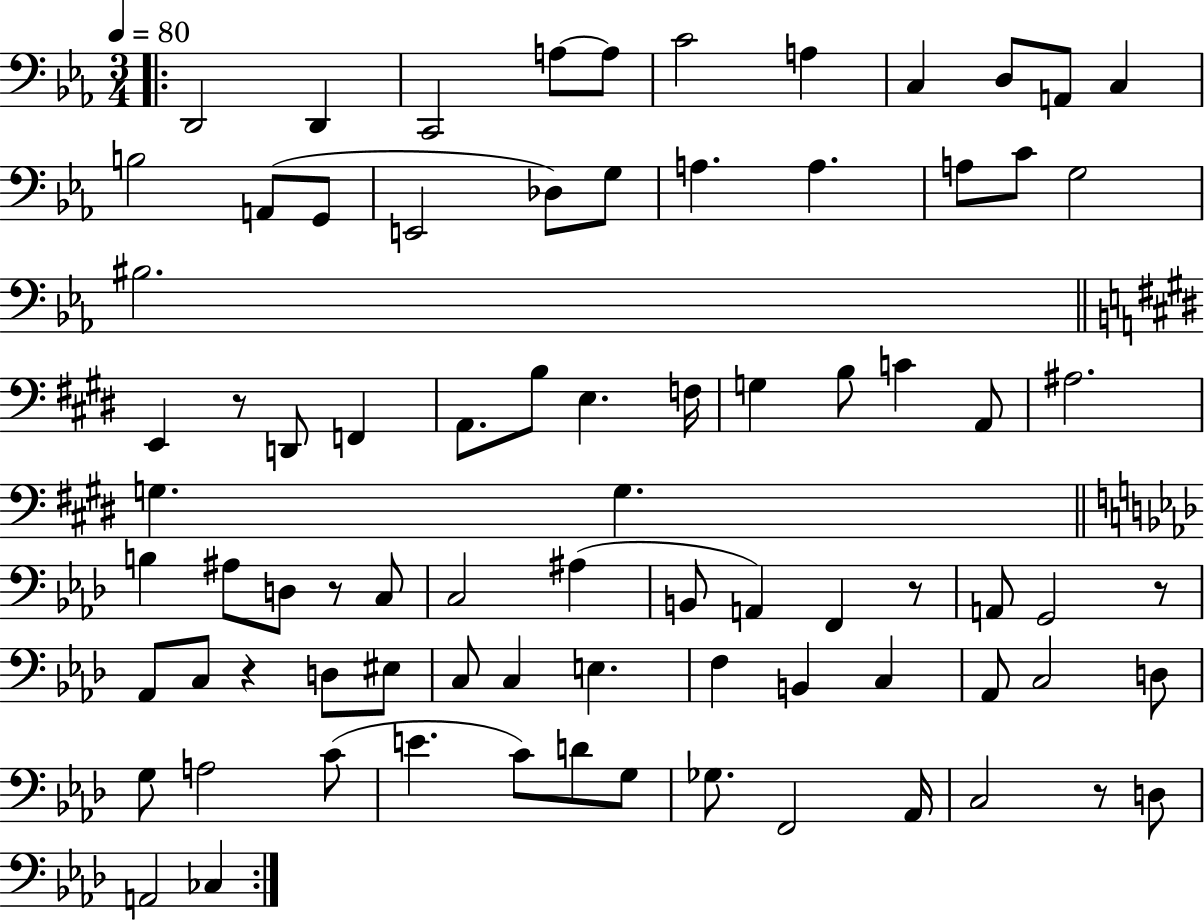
{
  \clef bass
  \numericTimeSignature
  \time 3/4
  \key ees \major
  \tempo 4 = 80
  \repeat volta 2 { \bar ".|:" d,2 d,4 | c,2 a8~ a8 | c'2 a4 | c4 d8 a,8 c4 | \break b2 a,8( g,8 | e,2 des8) g8 | a4. a4. | a8 c'8 g2 | \break bis2. | \bar "||" \break \key e \major e,4 r8 d,8 f,4 | a,8. b8 e4. f16 | g4 b8 c'4 a,8 | ais2. | \break g4. g4. | \bar "||" \break \key aes \major b4 ais8 d8 r8 c8 | c2 ais4( | b,8 a,4) f,4 r8 | a,8 g,2 r8 | \break aes,8 c8 r4 d8 eis8 | c8 c4 e4. | f4 b,4 c4 | aes,8 c2 d8 | \break g8 a2 c'8( | e'4. c'8) d'8 g8 | ges8. f,2 aes,16 | c2 r8 d8 | \break a,2 ces4 | }
}